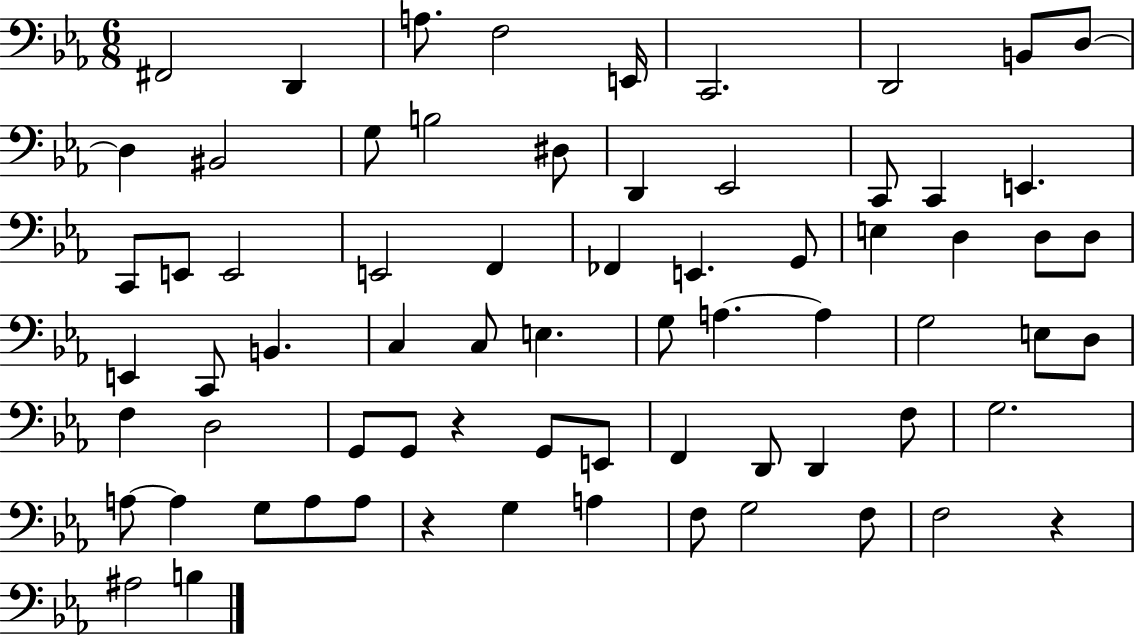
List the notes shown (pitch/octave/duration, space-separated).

F#2/h D2/q A3/e. F3/h E2/s C2/h. D2/h B2/e D3/e D3/q B#2/h G3/e B3/h D#3/e D2/q Eb2/h C2/e C2/q E2/q. C2/e E2/e E2/h E2/h F2/q Fb2/q E2/q. G2/e E3/q D3/q D3/e D3/e E2/q C2/e B2/q. C3/q C3/e E3/q. G3/e A3/q. A3/q G3/h E3/e D3/e F3/q D3/h G2/e G2/e R/q G2/e E2/e F2/q D2/e D2/q F3/e G3/h. A3/e A3/q G3/e A3/e A3/e R/q G3/q A3/q F3/e G3/h F3/e F3/h R/q A#3/h B3/q